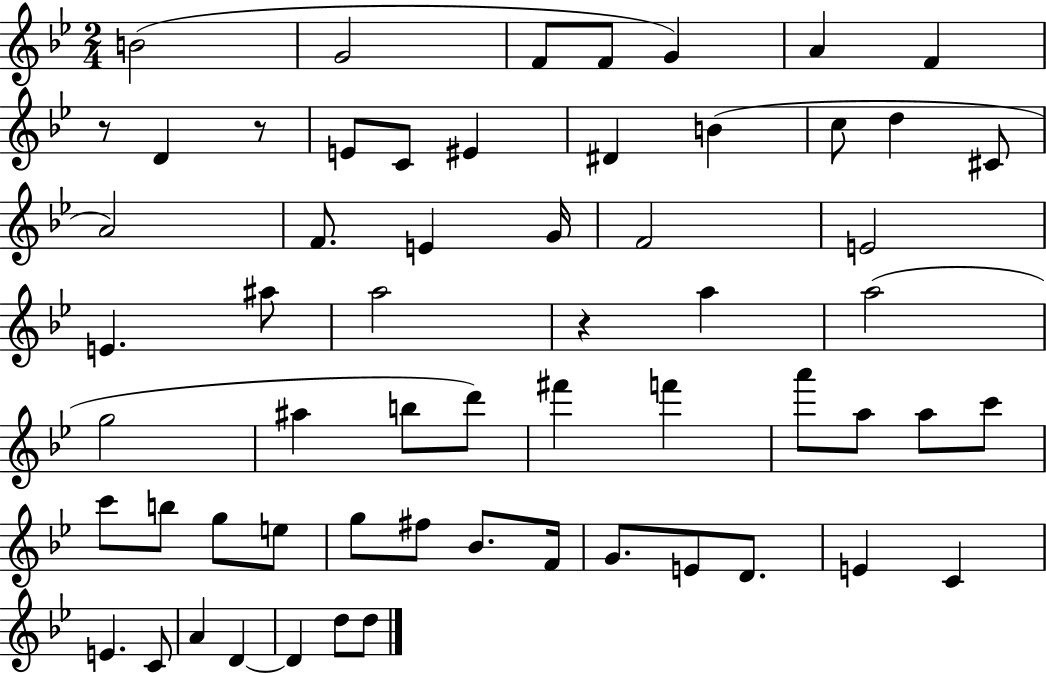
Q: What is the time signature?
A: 2/4